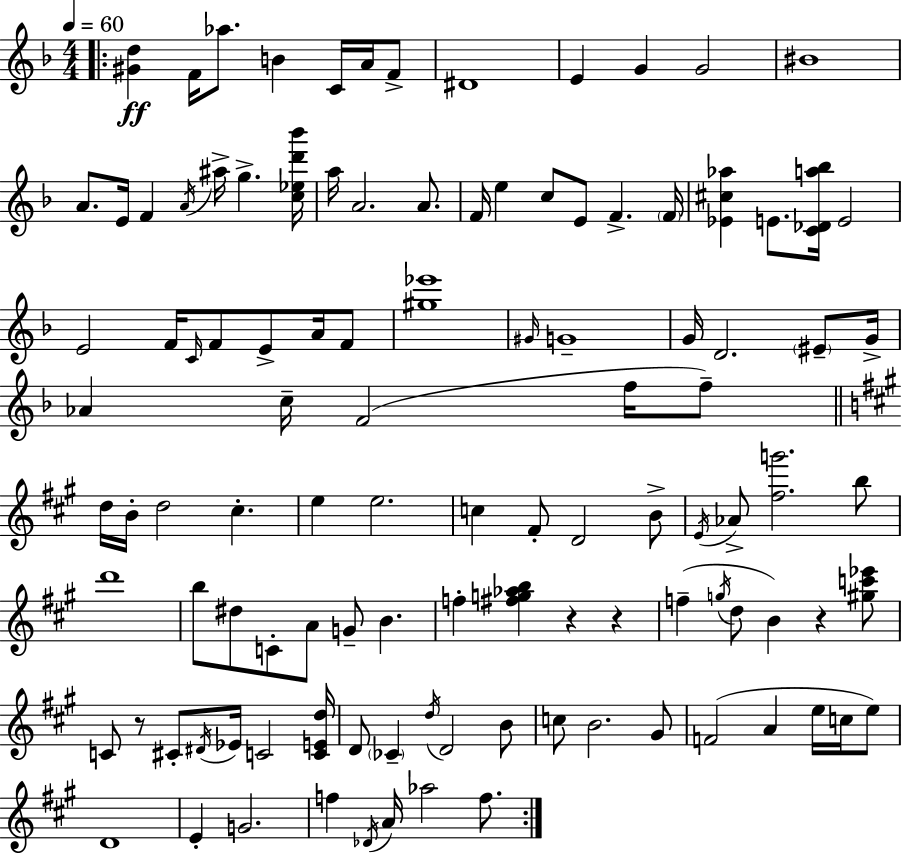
{
  \clef treble
  \numericTimeSignature
  \time 4/4
  \key d \minor
  \tempo 4 = 60
  \repeat volta 2 { \bar ".|:" <gis' d''>4\ff f'16 aes''8. b'4 c'16 a'16 f'8-> | dis'1 | e'4 g'4 g'2 | bis'1 | \break a'8. e'16 f'4 \acciaccatura { a'16 } ais''16-> g''4.-> <c'' ees'' d''' bes'''>16 | a''16 a'2. a'8. | f'16 e''4 c''8 e'8 f'4.-> \parenthesize f'16 | <ees' cis'' aes''>4 e'8. <c' des' a'' bes''>16 e'2 | \break e'2 f'16 \grace { c'16 } f'8 e'8-> a'16 f'8 | <gis'' ees'''>1 | \grace { gis'16 } g'1-- | g'16 d'2. \parenthesize eis'8-- g'16-> | \break aes'4 c''16-- f'2( f''16 f''8--) | \bar "||" \break \key a \major d''16 b'16-. d''2 cis''4.-. | e''4 e''2. | c''4 fis'8-. d'2 b'8-> | \acciaccatura { e'16 } aes'8-> <fis'' g'''>2. b''8 | \break d'''1 | b''8 dis''8 c'8-. a'8 g'8-- b'4. | f''4-. <fis'' g'' aes'' b''>4 r4 r4 | f''4--( \acciaccatura { g''16 } d''8 b'4) r4 <gis'' c''' ees'''>8 | \break c'8 r8 cis'8-. \acciaccatura { dis'16 } ees'16 c'2 <c' e' d''>16 | d'8 \parenthesize ces'4-- \acciaccatura { d''16 } d'2 b'8 | c''8 b'2. gis'8 | f'2( a'4 e''16 c''16 e''8) | \break d'1 | e'4-. g'2. | f''4 \acciaccatura { des'16 } a'16 aes''2 f''8. | }
}